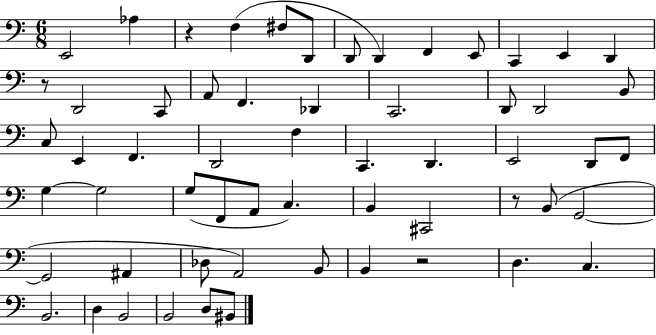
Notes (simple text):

E2/h Ab3/q R/q F3/q F#3/e D2/e D2/e D2/q F2/q E2/e C2/q E2/q D2/q R/e D2/h C2/e A2/e F2/q. Db2/q C2/h. D2/e D2/h B2/e C3/e E2/q F2/q. D2/h F3/q C2/q. D2/q. E2/h D2/e F2/e G3/q G3/h G3/e F2/e A2/e C3/q. B2/q C#2/h R/e B2/e G2/h G2/h A#2/q Db3/e A2/h B2/e B2/q R/h D3/q. C3/q. B2/h. D3/q B2/h B2/h D3/e B#2/e